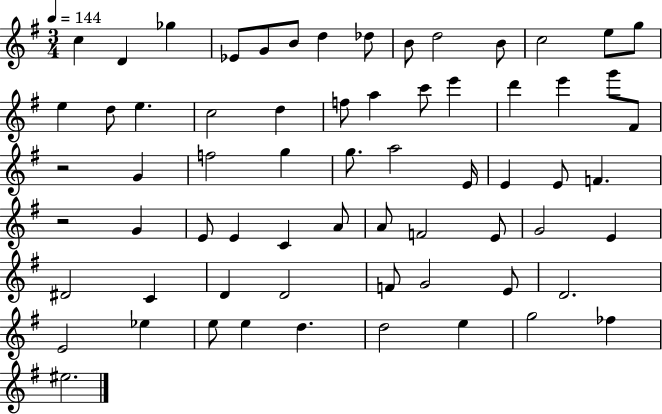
X:1
T:
M:3/4
L:1/8
Q:1/4=144
K:G
c2 D2 _g2 | _E G B d2 _d | B d4 B | c4 e g |
e2 d e3 | c4 d2 | =f a2 c' e'2 | d'2 e'2 g' F |
z4 G2 | =f4 g2 | g3/2 a4 E/2 | E2 E =F3 |
z4 G2 | E E2 C2 A | A =F4 E | G4 E2 |
^D4 C2 | D2 D4 | =F G4 E | D6 |
E4 _e2 | e e2 d3 | d4 e2 | g4 _f2 |
^e6 |]